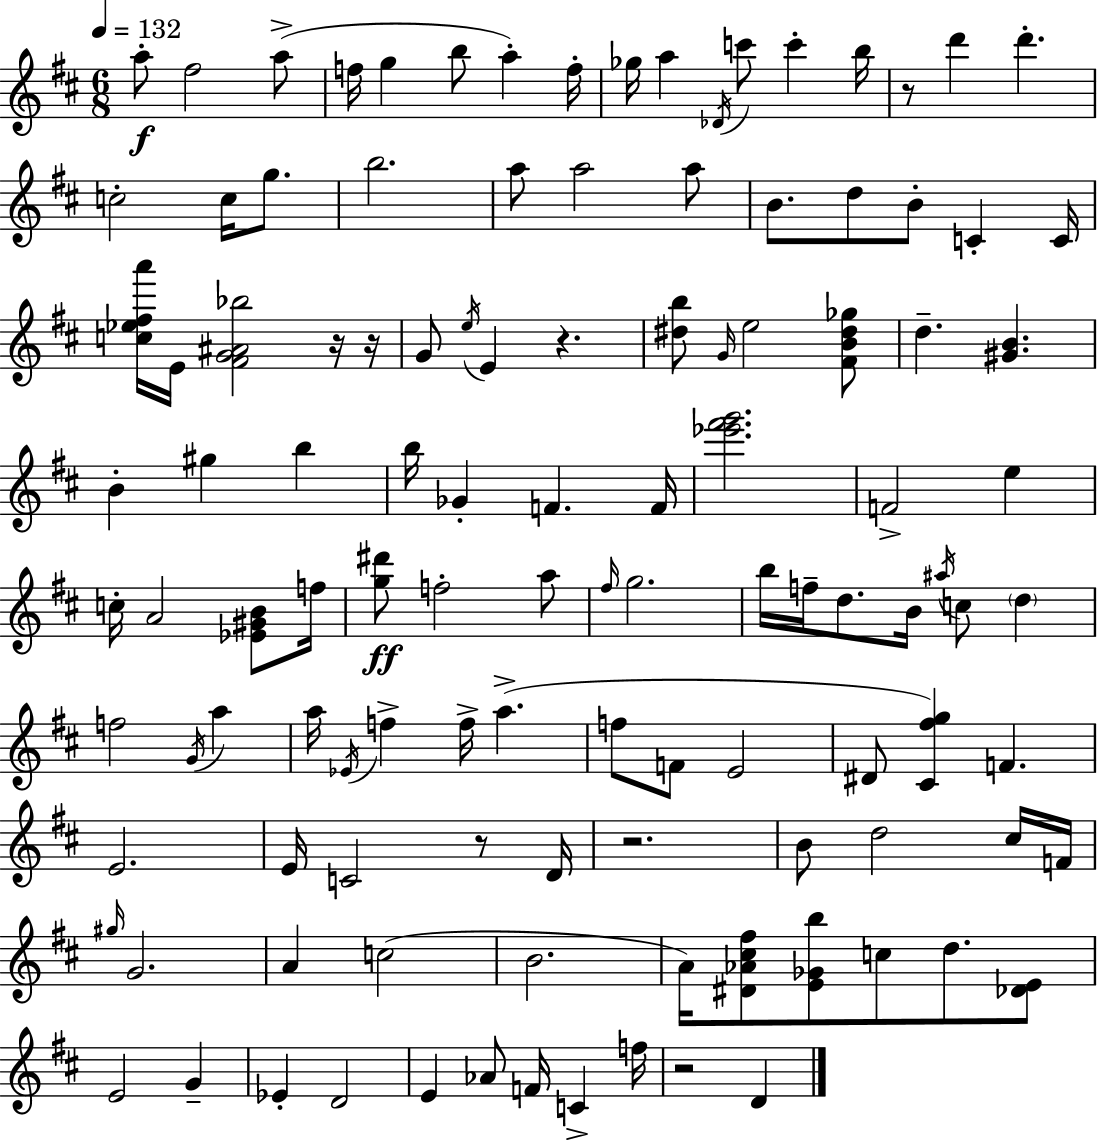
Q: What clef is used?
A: treble